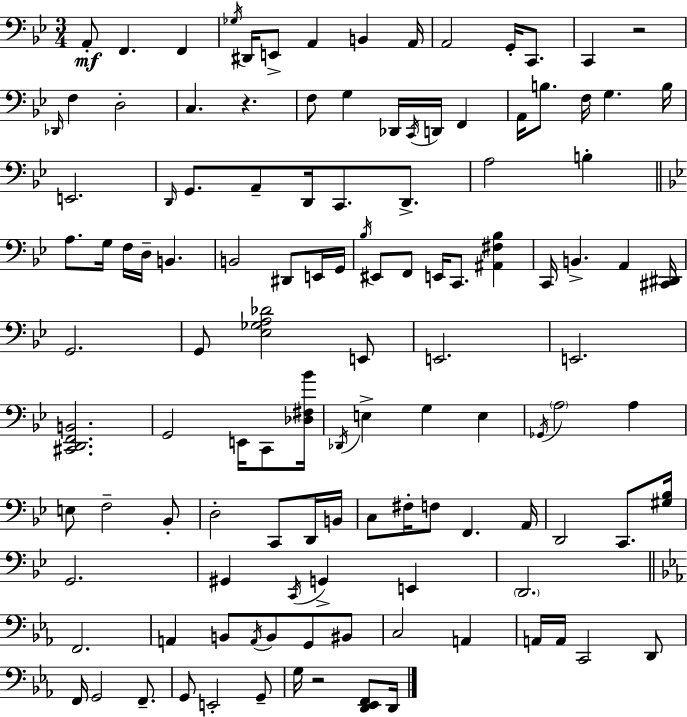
A2/e F2/q. F2/q {Gb3/s} D#2/s E2/e A2/q B2/q A2/s A2/h G2/s C2/e. C2/q R/h {Db2/s} F3/q D3/h C3/q. R/q. F3/e G3/q Db2/s {C2/s} D2/s F2/q A2/s B3/e. F3/s G3/q. B3/s E2/h. {D2/s} G2/e. A2/e D2/s C2/e. D2/e. A3/h B3/q A3/e. G3/s F3/s D3/s B2/q. B2/h D#2/e E2/s G2/s {Bb3/s} E#2/e F2/e E2/s C2/e. [A#2,F#3,Bb3]/q C2/s B2/q. A2/q [C#2,D#2]/s G2/h. G2/e [Eb3,Gb3,A3,Db4]/h E2/e E2/h. E2/h. [C#2,D2,F2,B2]/h. G2/h E2/s C2/e [Db3,F#3,Bb4]/s {Db2/s} E3/q G3/q E3/q {Gb2/s} A3/h A3/q E3/e F3/h Bb2/e D3/h C2/e D2/s B2/s C3/e F#3/s F3/e F2/q. A2/s D2/h C2/e. [G#3,Bb3]/s G2/h. G#2/q {C2/s} G2/q E2/q D2/h. F2/h. A2/q B2/e {A2/s} B2/e G2/e B#2/e C3/h A2/q A2/s A2/s C2/h D2/e F2/s G2/h F2/e. G2/e E2/h G2/e G3/s R/h [D2,Eb2,F2]/e D2/s